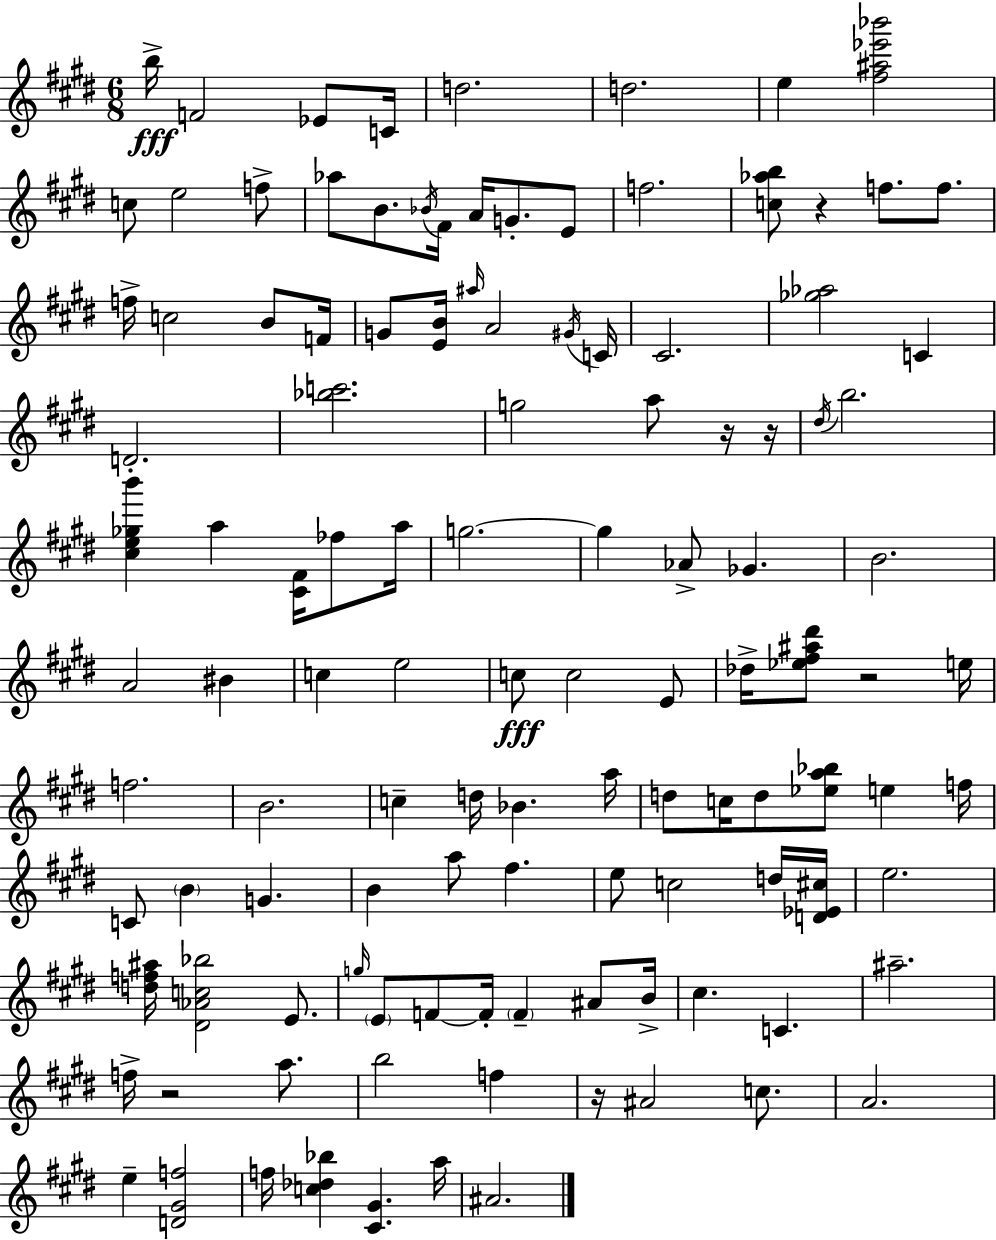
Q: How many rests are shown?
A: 6